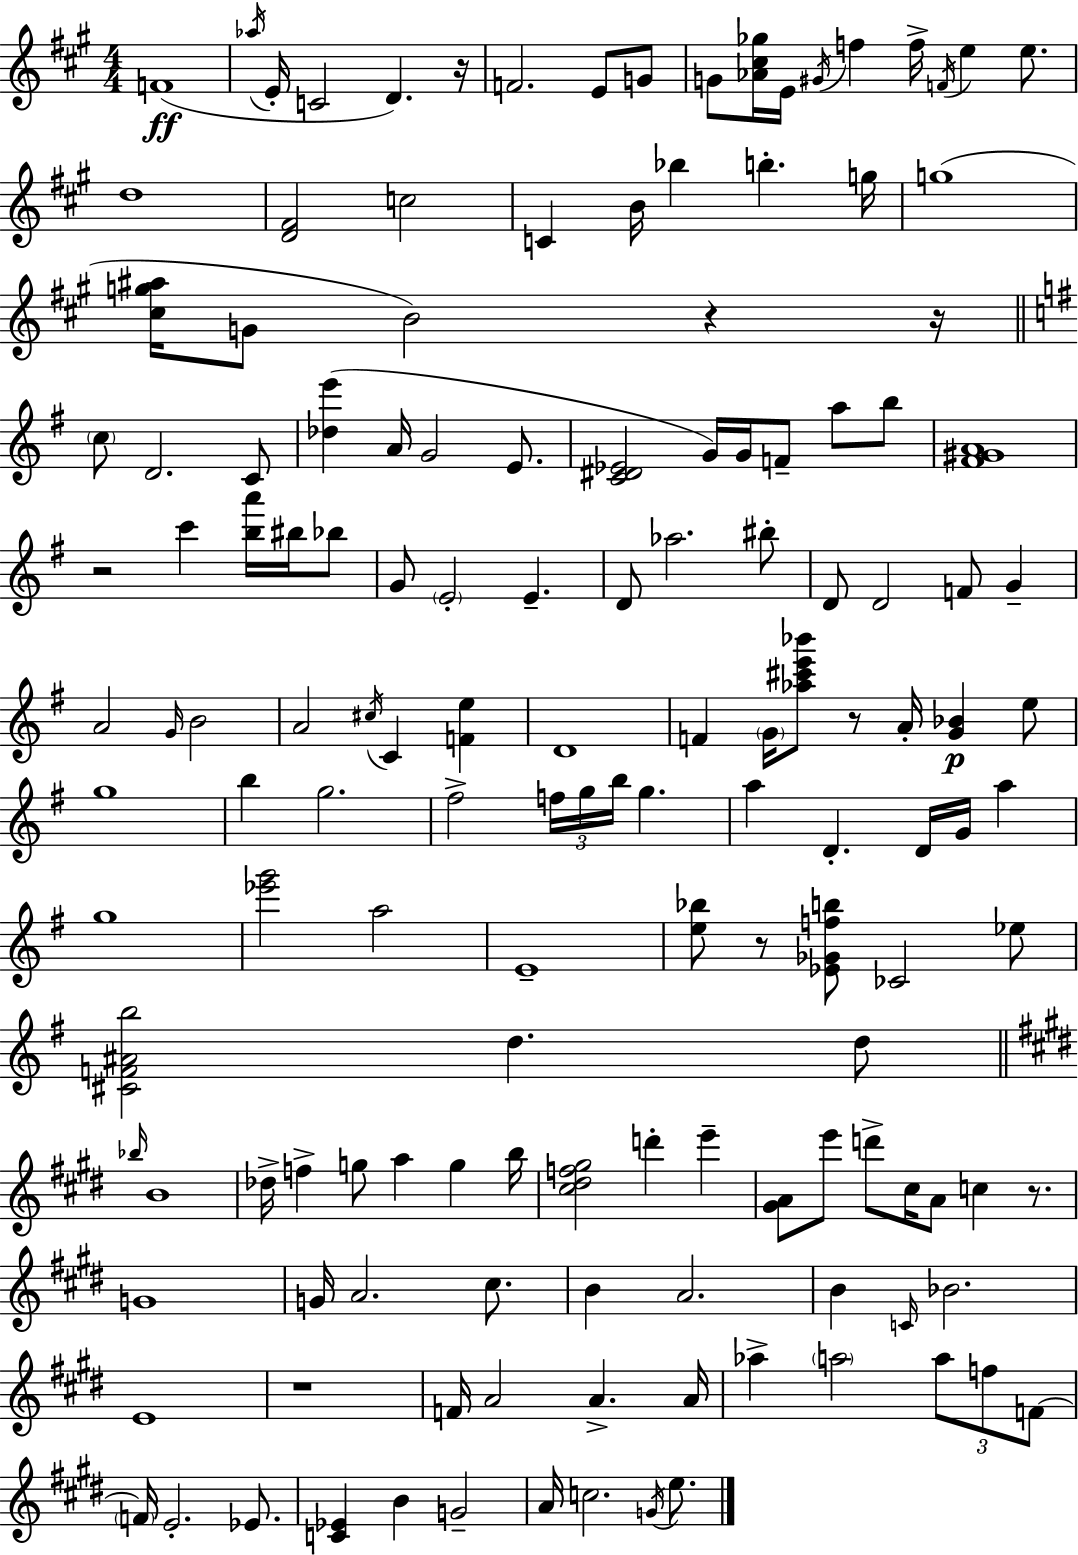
F4/w {Ab5/s} E4/s C4/h D4/q. R/s F4/h. E4/e G4/e G4/e [Ab4,C#5,Gb5]/s E4/s {G#4/s} F5/q F5/s {F4/s} E5/q E5/e. D5/w [D4,F#4]/h C5/h C4/q B4/s Bb5/q B5/q. G5/s G5/w [C#5,G5,A#5]/s G4/e B4/h R/q R/s C5/e D4/h. C4/e [Db5,E6]/q A4/s G4/h E4/e. [C4,D#4,Eb4]/h G4/s G4/s F4/e A5/e B5/e [F#4,G#4,A4]/w R/h C6/q [B5,A6]/s B#5/s Bb5/e G4/e E4/h E4/q. D4/e Ab5/h. B#5/e D4/e D4/h F4/e G4/q A4/h {G4/s} B4/h A4/h {C#5/s} C4/q [F4,E5]/q D4/w F4/q G4/s [Ab5,C#6,E6,Bb6]/e R/e A4/s [G4,Bb4]/q E5/e G5/w B5/q G5/h. F#5/h 3(F5/s G5/s B5/s) G5/q. A5/q D4/q. D4/s G4/s A5/q G5/w [Eb6,G6]/h A5/h E4/w [E5,Bb5]/e R/e [Eb4,Gb4,F5,B5]/e Cb4/h Eb5/e [C#4,F4,A#4,B5]/h D5/q. D5/e {Bb5/s} B4/w Db5/s F5/q G5/e A5/q G5/q B5/s [C#5,D#5,F5,G#5]/h D6/q E6/q [G#4,A4]/e E6/e D6/e C#5/s A4/e C5/q R/e. G4/w G4/s A4/h. C#5/e. B4/q A4/h. B4/q {C4/s} Bb4/h. E4/w R/w F4/s A4/h A4/q. A4/s Ab5/q A5/h 3(A5/e F5/e F4/e) F4/s E4/h. Eb4/e. [C4,Eb4]/q B4/q G4/h A4/s C5/h. {G4/s} E5/e.